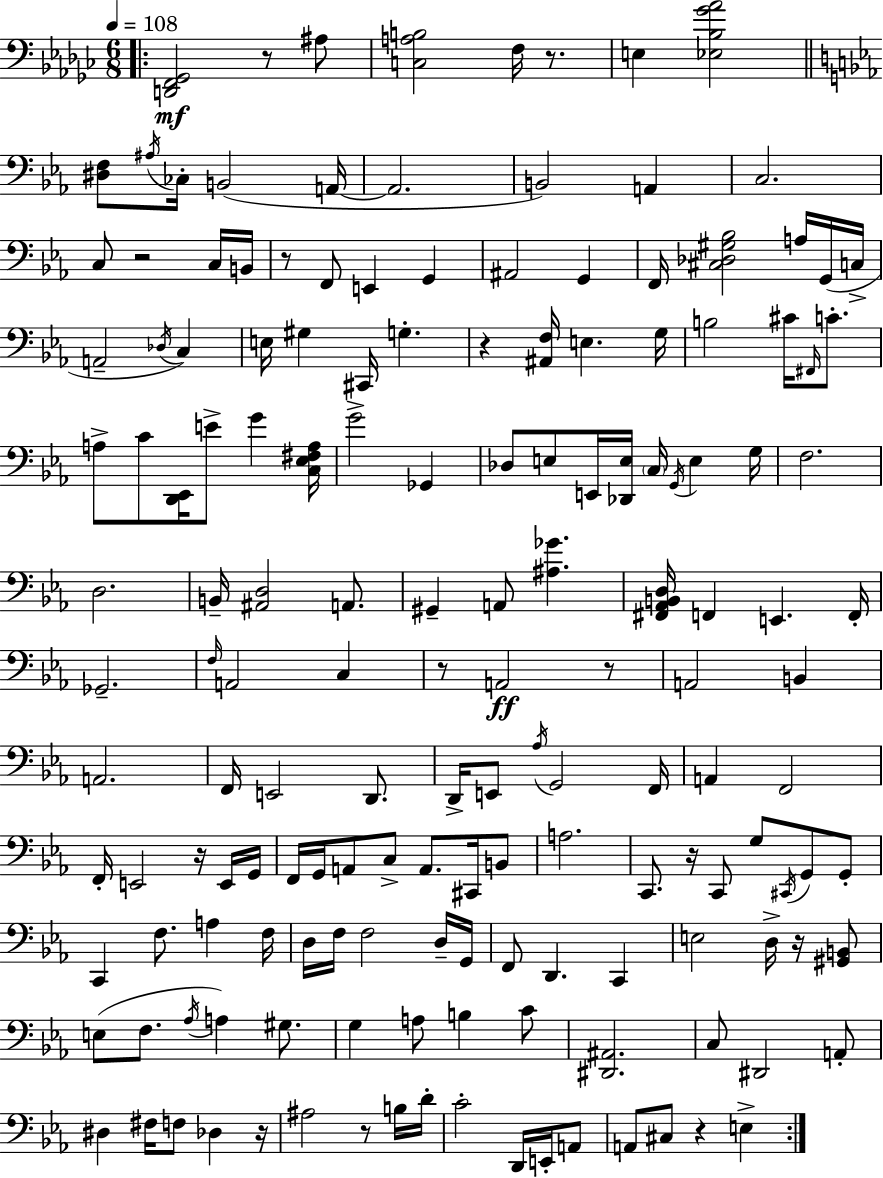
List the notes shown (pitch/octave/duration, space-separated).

[D2,F2,Gb2]/h R/e A#3/e [C3,A3,B3]/h F3/s R/e. E3/q [Eb3,Bb3,Gb4,Ab4]/h [D#3,F3]/e {A#3/s} Cb3/s B2/h A2/s A2/h. B2/h A2/q C3/h. C3/e R/h C3/s B2/s R/e F2/e E2/q G2/q A#2/h G2/q F2/s [C#3,Db3,G#3,Bb3]/h A3/s G2/s C3/s A2/h {Db3/s} C3/q E3/s G#3/q C#2/s G3/q. R/q [A#2,F3]/s E3/q. G3/s B3/h C#4/s {F#2/s} C4/e. A3/e C4/e [D2,Eb2]/s E4/e G4/q [C3,Eb3,F#3,A3]/s G4/h Gb2/q Db3/e E3/e E2/s [Db2,E3]/s C3/s {G2/s} E3/q G3/s F3/h. D3/h. B2/s [A#2,D3]/h A2/e. G#2/q A2/e [A#3,Gb4]/q. [F#2,Ab2,B2,D3]/s F2/q E2/q. F2/s Gb2/h. {F3/s} A2/h C3/q R/e A2/h R/e A2/h B2/q A2/h. F2/s E2/h D2/e. D2/s E2/e {Ab3/s} G2/h F2/s A2/q F2/h F2/s E2/h R/s E2/s G2/s F2/s G2/s A2/e C3/e A2/e. C#2/s B2/e A3/h. C2/e. R/s C2/e G3/e {C#2/s} G2/e G2/e C2/q F3/e. A3/q F3/s D3/s F3/s F3/h D3/s G2/s F2/e D2/q. C2/q E3/h D3/s R/s [G#2,B2]/e E3/e F3/e. {Ab3/s} A3/q G#3/e. G3/q A3/e B3/q C4/e [D#2,A#2]/h. C3/e D#2/h A2/e D#3/q F#3/s F3/e Db3/q R/s A#3/h R/e B3/s D4/s C4/h D2/s E2/s A2/e A2/e C#3/e R/q E3/q